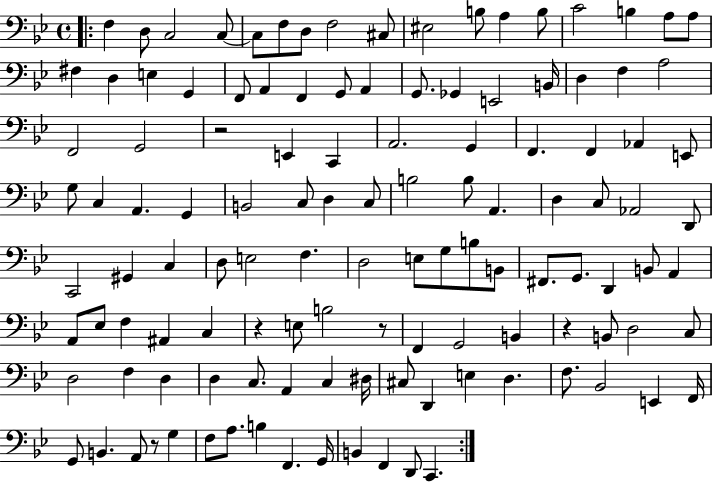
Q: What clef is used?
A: bass